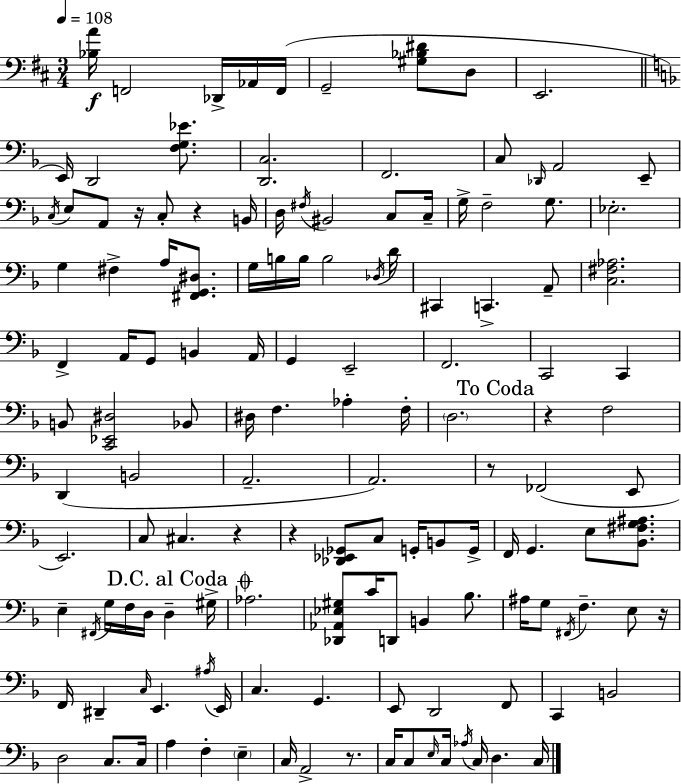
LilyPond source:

{
  \clef bass
  \numericTimeSignature
  \time 3/4
  \key d \major
  \tempo 4 = 108
  <bes a'>16\f f,2 des,16-> aes,16 f,16( | g,2-- <gis bes dis'>8 d8 | e,2. | \bar "||" \break \key f \major e,16) d,2 <f g ees'>8. | <d, c>2. | f,2. | c8 \grace { des,16 } a,2 e,8-- | \break \acciaccatura { c16 } e8 a,8 r16 c8-. r4 b,16 | d16 \acciaccatura { fis16 } bis,2 c8 c16-- | g16-> f2-- g8. | ees2.-. | \break g4 fis4-> a16 <fis, g, dis>8. | g16 b16 b16 b2 \acciaccatura { des16 } d'16 | cis,4 c,4.-> a,8-- | <c fis aes>2. | \break f,4-> a,16 g,8 b,4 a,16 | g,4 e,2-- | f,2. | c,2 c,4 | \break b,8 <c, ees, dis>2 bes,8 | dis16 f4. aes4-. f16-. | \parenthesize d2. | \once \override Score.RehearsalMark.break-visibility = #begin-of-line-invisible \once \override Score.RehearsalMark.self-alignment-X = #RIGHT \mark "To Coda" r4 f2 | \break d,4( b,2 | a,2.-- | a,2.) | r8 fes,2( e,8 | \break e,2.) | c8 cis4. r4 | r4 <des, ees, ges,>8 c8 g,16-. b,8 g,16-> | f,16 g,4. e8 <bes, fis g ais>8. | \break e4-- \acciaccatura { fis,16 } g16 f16 d16 d4-- gis16-> | \once \override Score.RehearsalMark.break-visibility = #begin-of-line-invisible \once \override Score.RehearsalMark.self-alignment-X = #RIGHT \mark "D.C. al Coda" <>^\markup { \musicglyph "scripts.coda" } aes2. | <des, aes, ees gis>8 c'16 d,8 b,4 bes8. | ais16 g8 \acciaccatura { fis,16 } f4.-- e8 r16 | \break f,16 dis,4-- \grace { c16 } e,4. \acciaccatura { ais16 } e,16 | c4. g,4. | e,8 d,2 f,8 | c,4 b,2 | \break d2 c8. c16 | a4 f4-. \parenthesize e4-- | c16 a,2-> r8. | c16 c8 \grace { e16 } c16 \acciaccatura { aes16 } c16 d4. c16 | \break \bar "|."
}